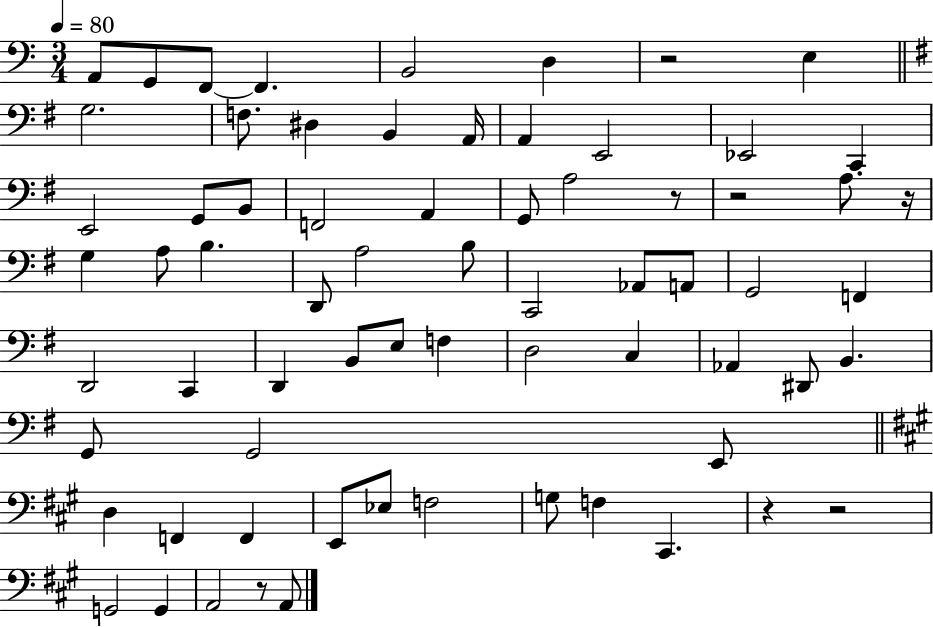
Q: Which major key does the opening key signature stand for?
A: C major